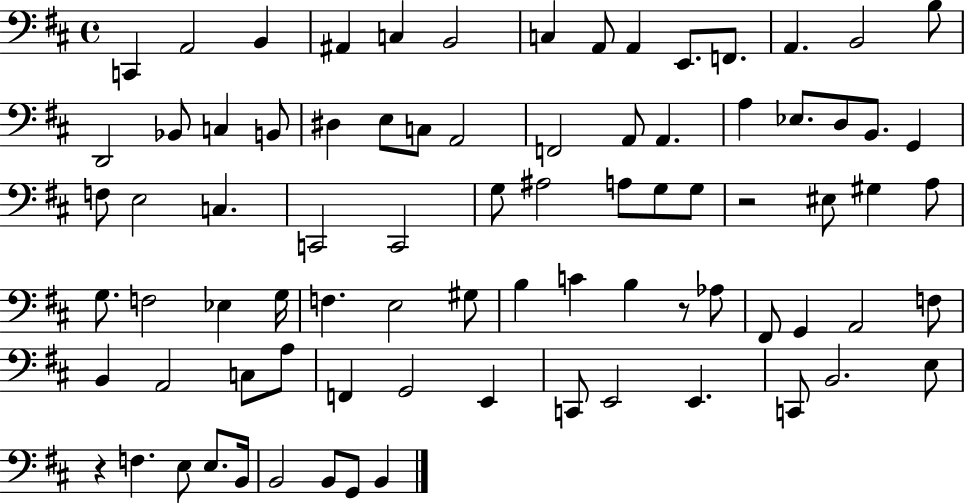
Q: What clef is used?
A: bass